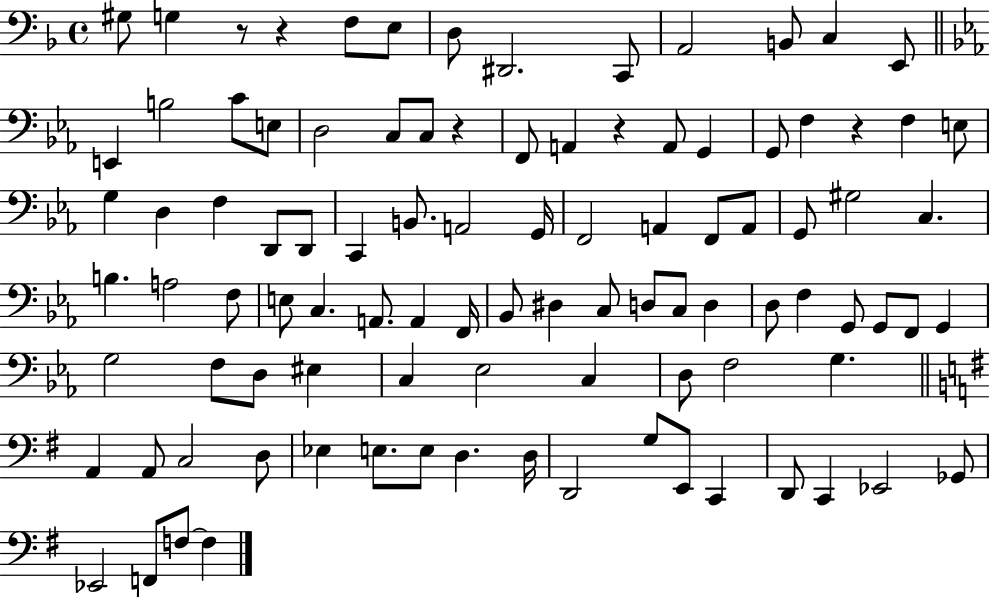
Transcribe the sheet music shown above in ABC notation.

X:1
T:
M:C
L:1/8
K:F clef=bass
^G, =G,2 z z2 F, E, | D, ^D,,6 C,, | A,,4 =B,, C,2 E,, ||
K:Eb clef=bass
=E,,2 =B,4 C =E, | D,4 C, C, z2 | F,, =A,,2 z2 =A,, G,,2 | G,, F,2 z2 F,2 =E, |
G,2 D,2 F,2 D,, D,, | C,,2 =B,,3/2 =A,,4 G,,/2 | F,,4 =A,,2 F,, =A,, | G,, ^G,4 C,3 |
=B,3 =A,4 F, | =E, C,3 =A,,3/2 =A,,2 F,,/2 | B,, ^D,2 C, =D, C, =D,2 | D, F,2 G,, G,, F,, G,,2 |
G,4 F, D, ^E,2 | C,2 E,4 C,2 | D, F,4 G,3 ||
K:G clef=bass
A,,2 A,, C,4 D, | _E,2 =E,3/2 =E, D,3 D,/2 | D,,4 G, E,, C,,2 | D,, C,,2 _E,,4 _G,, |
_E,,4 =F,, =F,- =F,2 |]